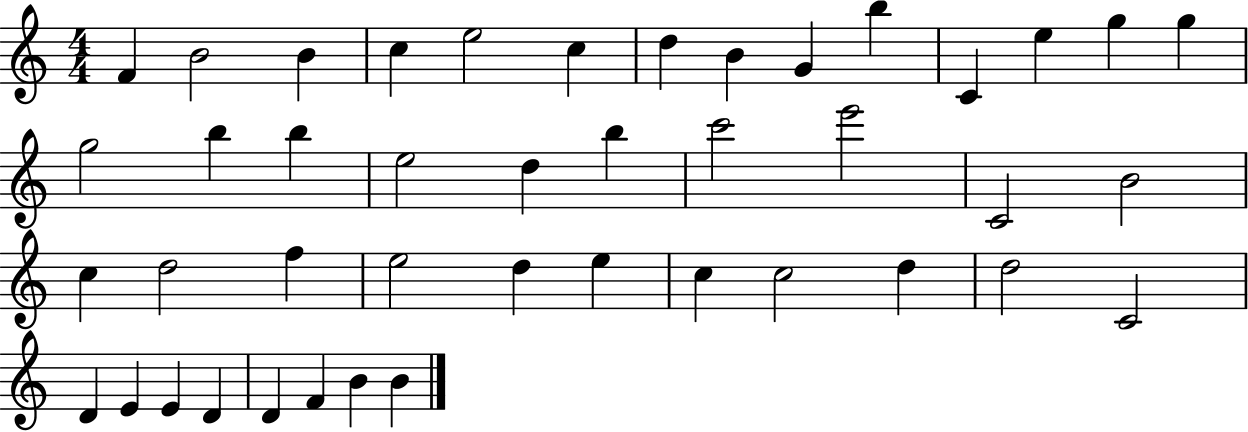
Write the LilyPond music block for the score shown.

{
  \clef treble
  \numericTimeSignature
  \time 4/4
  \key c \major
  f'4 b'2 b'4 | c''4 e''2 c''4 | d''4 b'4 g'4 b''4 | c'4 e''4 g''4 g''4 | \break g''2 b''4 b''4 | e''2 d''4 b''4 | c'''2 e'''2 | c'2 b'2 | \break c''4 d''2 f''4 | e''2 d''4 e''4 | c''4 c''2 d''4 | d''2 c'2 | \break d'4 e'4 e'4 d'4 | d'4 f'4 b'4 b'4 | \bar "|."
}